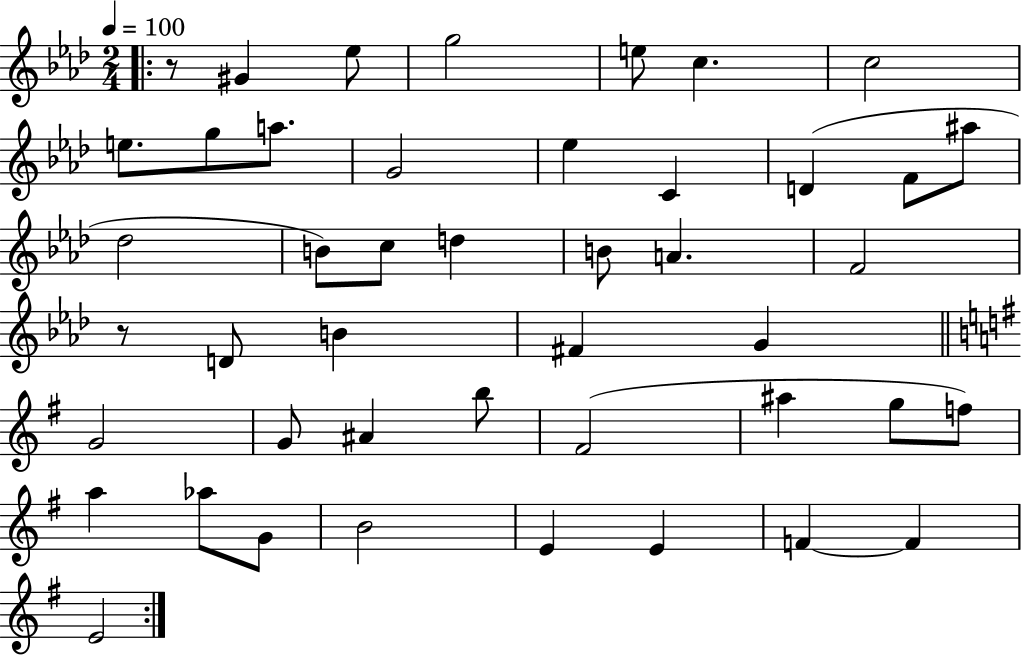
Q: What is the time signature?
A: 2/4